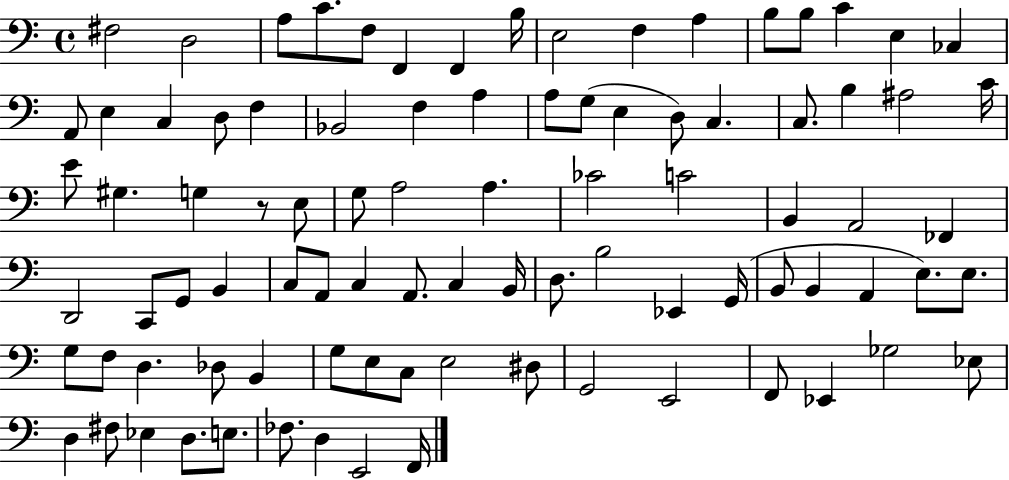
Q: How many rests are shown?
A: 1